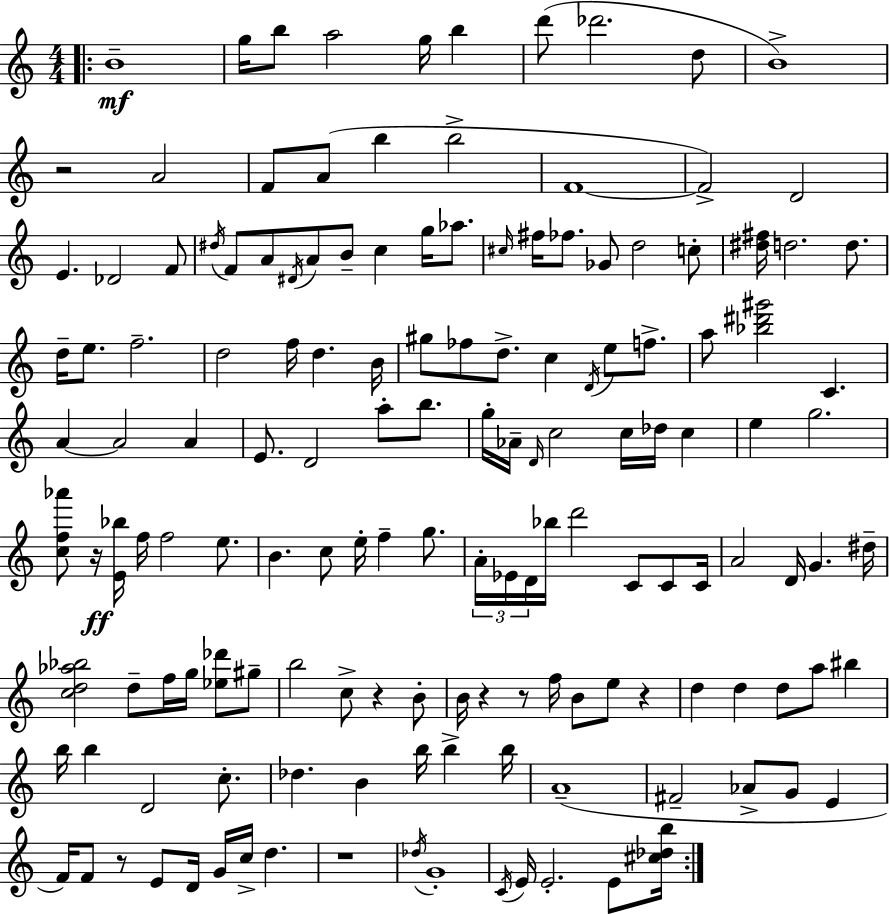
B4/w G5/s B5/e A5/h G5/s B5/q D6/e Db6/h. D5/e B4/w R/h A4/h F4/e A4/e B5/q B5/h F4/w F4/h D4/h E4/q. Db4/h F4/e {D#5/s} F4/e A4/e {D#4/s} A4/e B4/e C5/q G5/s Ab5/e. {C#5/s} F#5/s Fb5/e. Gb4/e D5/h C5/e [D#5,F#5]/s D5/h. D5/e. D5/s E5/e. F5/h. D5/h F5/s D5/q. B4/s G#5/e Fb5/e D5/e. C5/q {D4/s} E5/e F5/e. A5/e [Bb5,D#6,G#6]/h C4/q. A4/q A4/h A4/q E4/e. D4/h A5/e B5/e. G5/s Ab4/s {D4/s} C5/h C5/s Db5/s C5/q E5/q G5/h. [C5,F5,Ab6]/e R/s [E4,Bb5]/s F5/s F5/h E5/e. B4/q. C5/e E5/s F5/q G5/e. 3(A4/s Eb4/s D4/s) Bb5/s D6/h C4/e C4/e C4/s A4/h D4/s G4/q. D#5/s [C5,D5,Ab5,Bb5]/h D5/e F5/s G5/s [Eb5,Db6]/e G#5/e B5/h C5/e R/q B4/e B4/s R/q R/e F5/s B4/e E5/e R/q D5/q D5/q D5/e A5/e B#5/q B5/s B5/q D4/h C5/e. Db5/q. B4/q B5/s B5/q B5/s A4/w F#4/h Ab4/e G4/e E4/q F4/s F4/e R/e E4/e D4/s G4/s C5/s D5/q. R/w {Db5/s} G4/w {C4/s} E4/s E4/h. E4/e [C#5,Db5,B5]/s